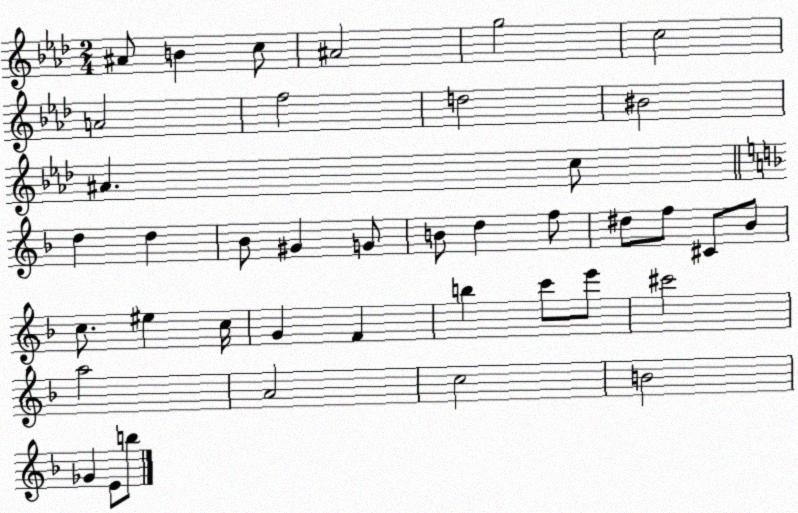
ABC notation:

X:1
T:
M:2/4
L:1/8
K:Ab
^A =B2 c | ^A4 | g4 | c4 |
=A4 | f4 | =d4 | ^B4 |
^A3 c ||
K:F
d2 d2 | B ^G2 =G | =B d2 f | ^d f ^C B |
c3/2 ^e2 c/2 | G2 F2 | =b2 c' e' | ^c'4 |
a4 | A4 | c4 | =B4 |
_G2 E =b |]